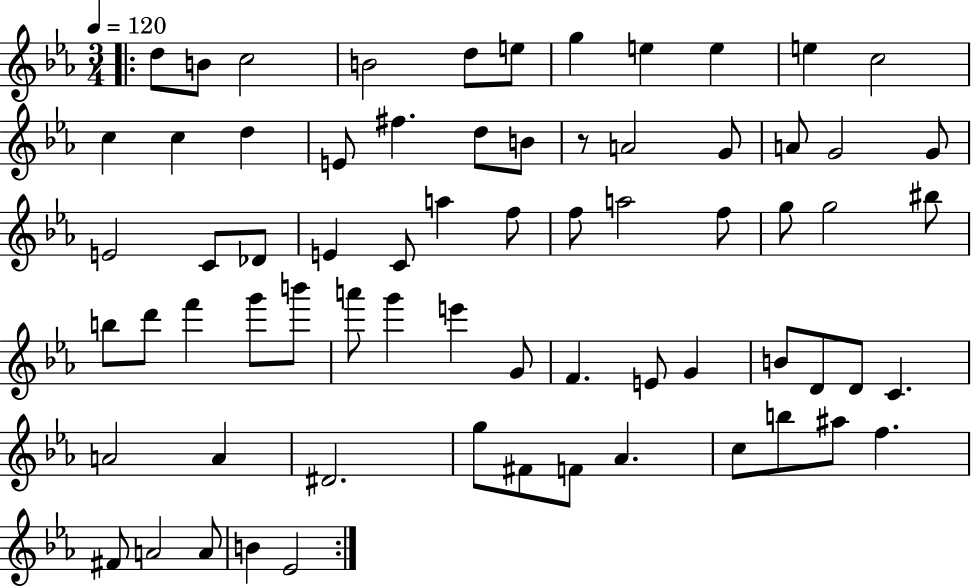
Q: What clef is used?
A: treble